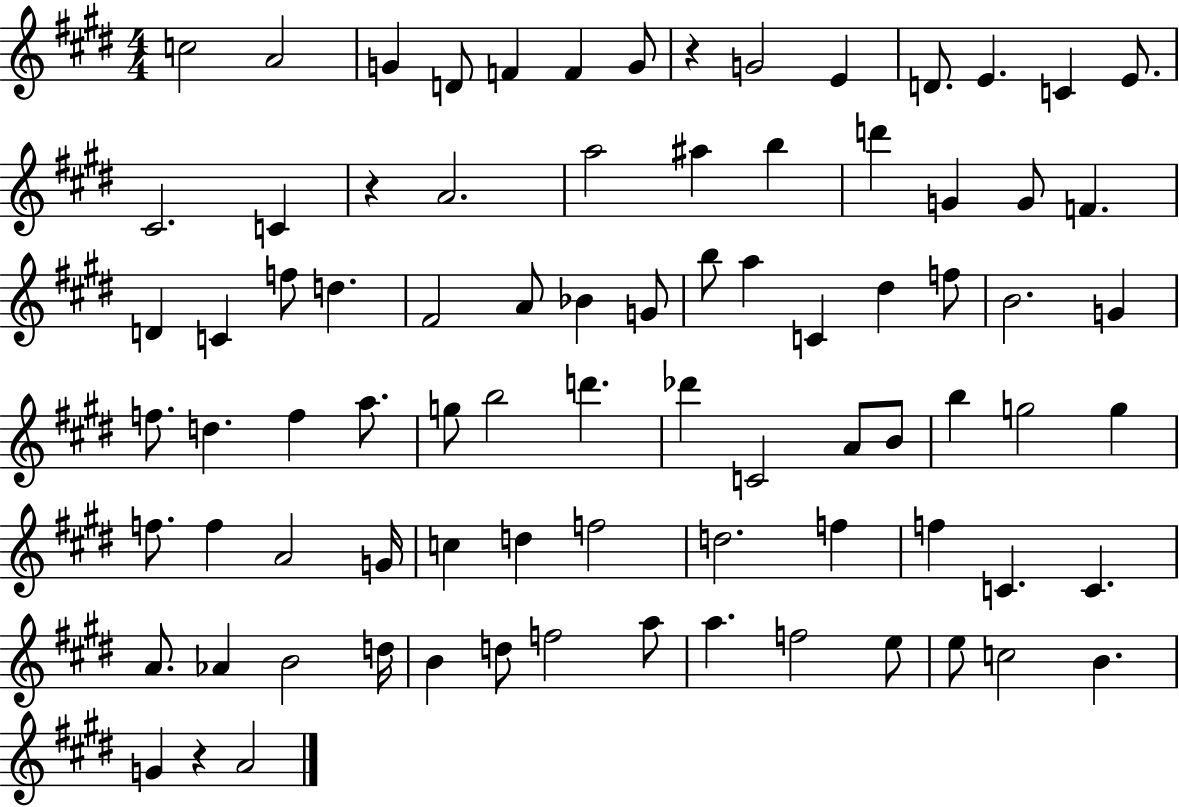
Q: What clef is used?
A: treble